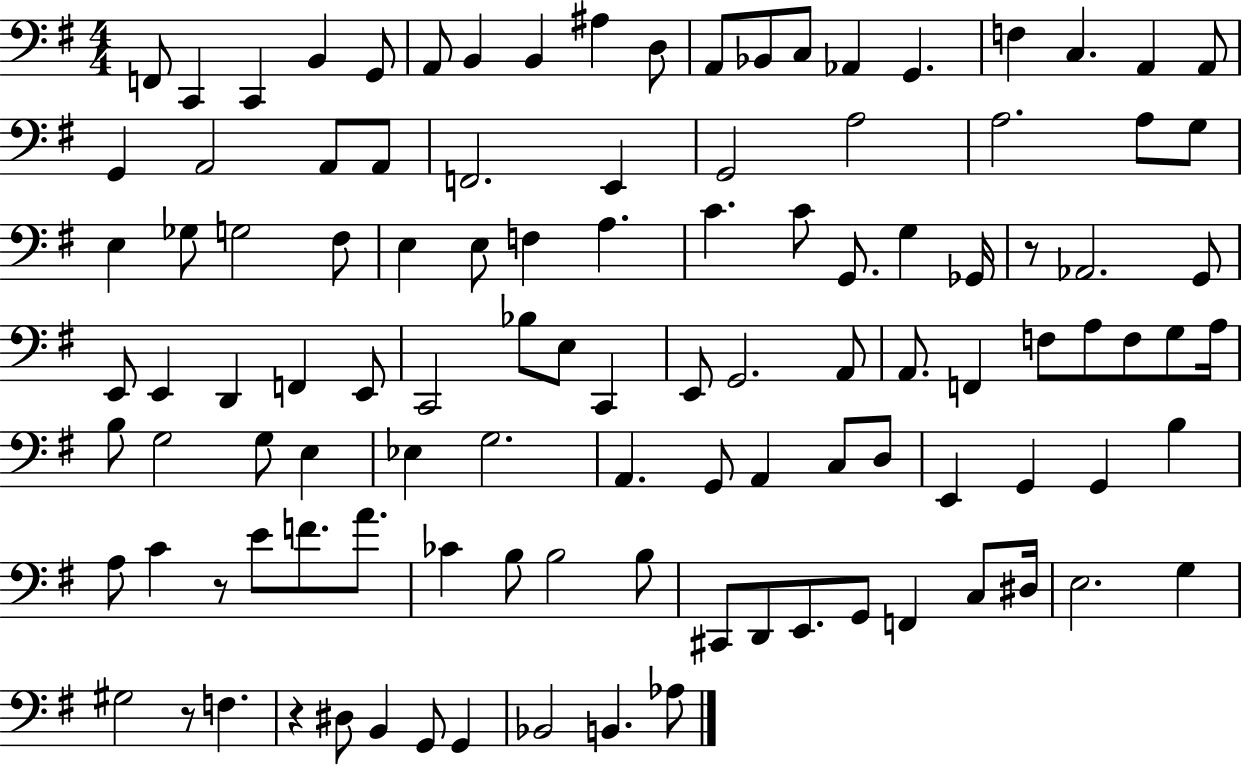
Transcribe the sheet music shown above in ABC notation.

X:1
T:
M:4/4
L:1/8
K:G clef=bass
=F,, C,,2 C,,2 B,,2 G,, | A,, B,,2 B,,2 ^A,2 D, | A,, _B,, C, _A,,2 G,,3 | =F,2 C,3 A,,2 A,, |
G,,2 A,,4 A,, A,, | =F,,6 E,,2 | G,,4 A,4 | A,6 A, G, |
E,2 _G, =G,4 F, | E,2 E, =F,2 A,3 | C3 C G,,3/2 G,2 _G,,/2 | z _A,,6 G,, |
E,, E,,2 D,,2 =F,,2 E,, | C,,4 _B, E, C,,2 | E,, G,,6 A,, | A,,3/2 =F,,2 =F, A, =F, G, A,/2 |
B, G,4 G, E,2 | _E,2 G,6 | A,,3 G,, A,,2 C, D, | E,,2 G,,2 G,,2 B,2 |
A, C2 z E =F3/2 A3/2 | _C2 B, B,4 B, | ^C,, D,, E,,3/2 G,, =F,,2 =C, ^D,/2 | E,6 G,2 |
^G,4 z =F,3 | z2 ^D, B,,2 G,, G,,2 | _B,,4 =B,,3 _A, |]